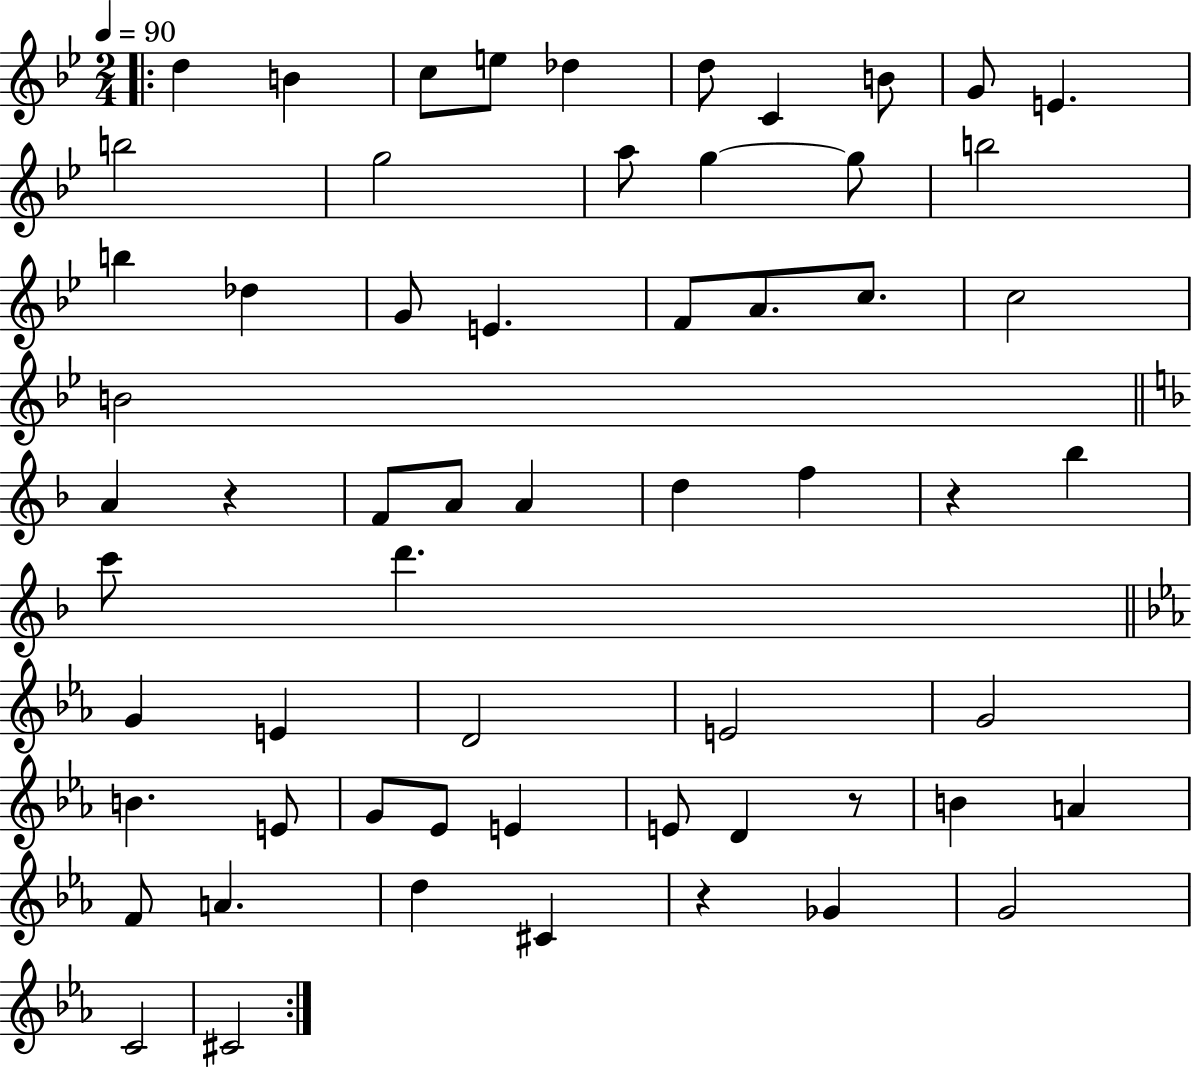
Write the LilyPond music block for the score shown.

{
  \clef treble
  \numericTimeSignature
  \time 2/4
  \key bes \major
  \tempo 4 = 90
  \repeat volta 2 { \bar ".|:" d''4 b'4 | c''8 e''8 des''4 | d''8 c'4 b'8 | g'8 e'4. | \break b''2 | g''2 | a''8 g''4~ g''8 | b''2 | \break b''4 des''4 | g'8 e'4. | f'8 a'8. c''8. | c''2 | \break b'2 | \bar "||" \break \key f \major a'4 r4 | f'8 a'8 a'4 | d''4 f''4 | r4 bes''4 | \break c'''8 d'''4. | \bar "||" \break \key ees \major g'4 e'4 | d'2 | e'2 | g'2 | \break b'4. e'8 | g'8 ees'8 e'4 | e'8 d'4 r8 | b'4 a'4 | \break f'8 a'4. | d''4 cis'4 | r4 ges'4 | g'2 | \break c'2 | cis'2 | }
}